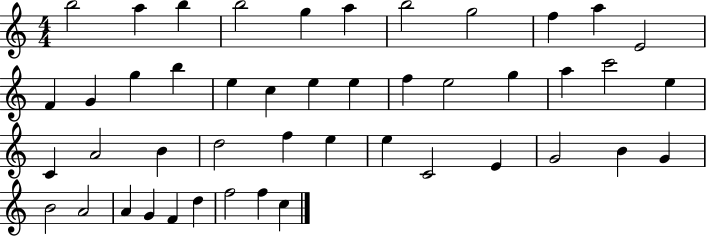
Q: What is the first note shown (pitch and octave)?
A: B5